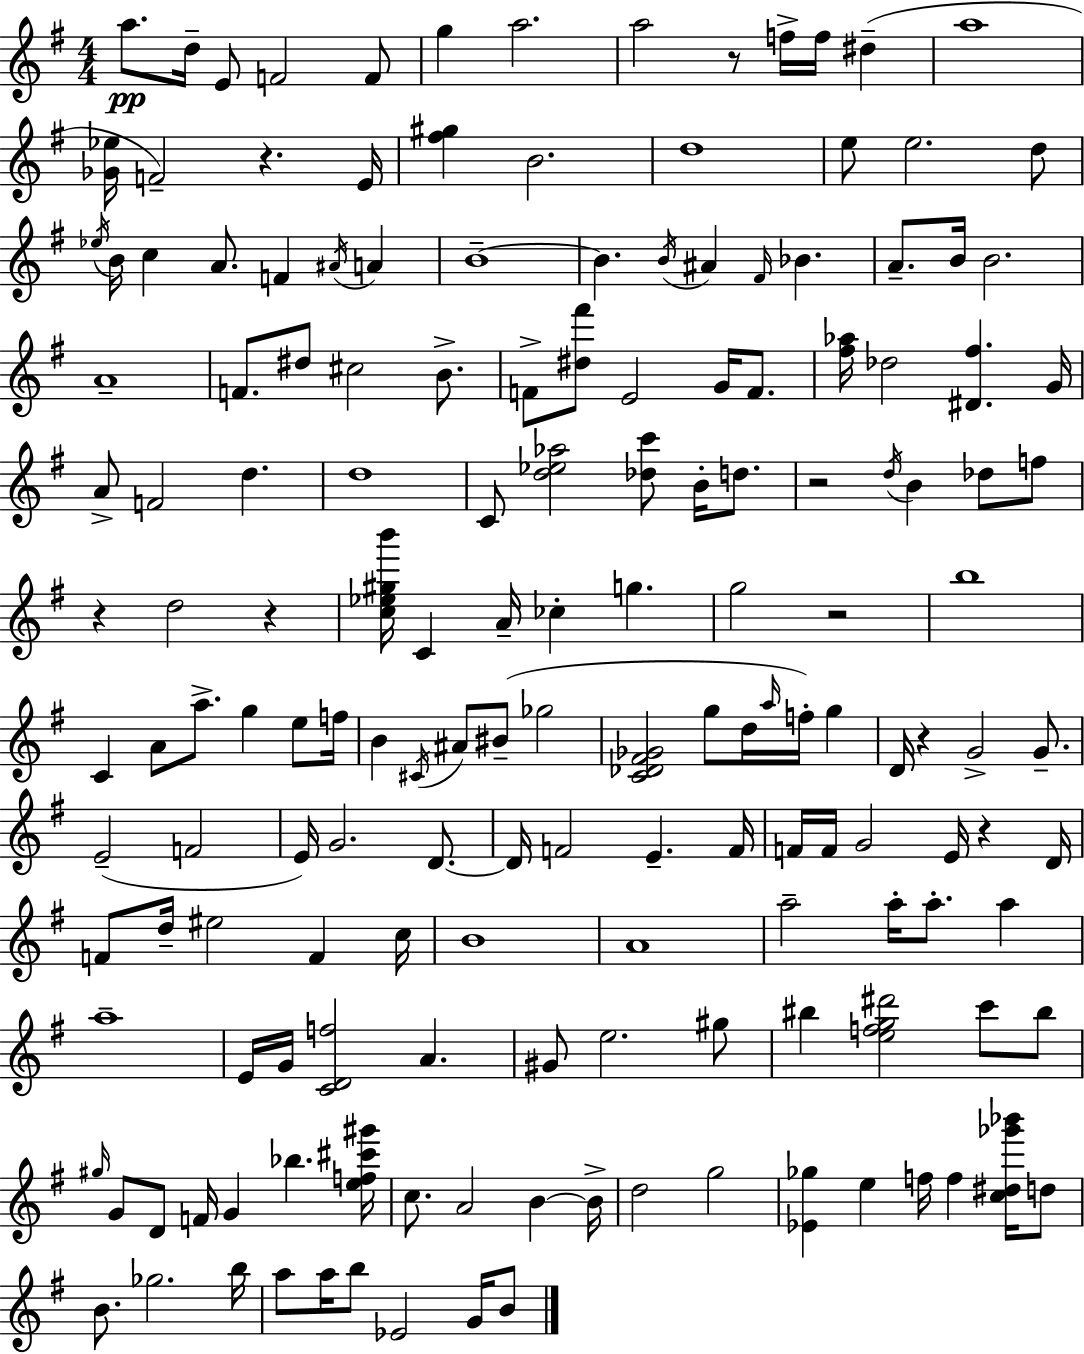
A5/e. D5/s E4/e F4/h F4/e G5/q A5/h. A5/h R/e F5/s F5/s D#5/q A5/w [Gb4,Eb5]/s F4/h R/q. E4/s [F#5,G#5]/q B4/h. D5/w E5/e E5/h. D5/e {Eb5/s} B4/s C5/q A4/e. F4/q {A#4/s} A4/q B4/w B4/q. {B4/s} A#4/q {F#4/s} Bb4/q. A4/e. B4/s B4/h. A4/w F4/e. D#5/e C#5/h B4/e. F4/e [D#5,F#6]/e E4/h G4/s F4/e. [F#5,Ab5]/s Db5/h [D#4,F#5]/q. G4/s A4/e F4/h D5/q. D5/w C4/e [D5,Eb5,Ab5]/h [Db5,C6]/e B4/s D5/e. R/h {D5/s} B4/q Db5/e F5/e R/q D5/h R/q [C5,Eb5,G#5,B6]/s C4/q A4/s Cb5/q G5/q. G5/h R/h B5/w C4/q A4/e A5/e. G5/q E5/e F5/s B4/q {C#4/s} A#4/e B#4/e Gb5/h [C4,Db4,F#4,Gb4]/h G5/e D5/s {A5/s} F5/s G5/q D4/s R/q G4/h G4/e. E4/h F4/h E4/s G4/h. D4/e. D4/s F4/h E4/q. F4/s F4/s F4/s G4/h E4/s R/q D4/s F4/e D5/s E#5/h F4/q C5/s B4/w A4/w A5/h A5/s A5/e. A5/q A5/w E4/s G4/s [C4,D4,F5]/h A4/q. G#4/e E5/h. G#5/e B#5/q [E5,F5,G5,D#6]/h C6/e B#5/e {G#5/s} G4/e D4/e F4/s G4/q Bb5/q. [E5,F5,C#6,G#6]/s C5/e. A4/h B4/q B4/s D5/h G5/h [Eb4,Gb5]/q E5/q F5/s F5/q [C5,D#5,Gb6,Bb6]/s D5/e B4/e. Gb5/h. B5/s A5/e A5/s B5/e Eb4/h G4/s B4/e